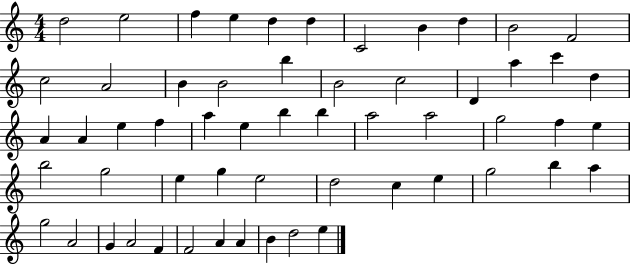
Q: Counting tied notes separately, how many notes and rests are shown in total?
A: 57